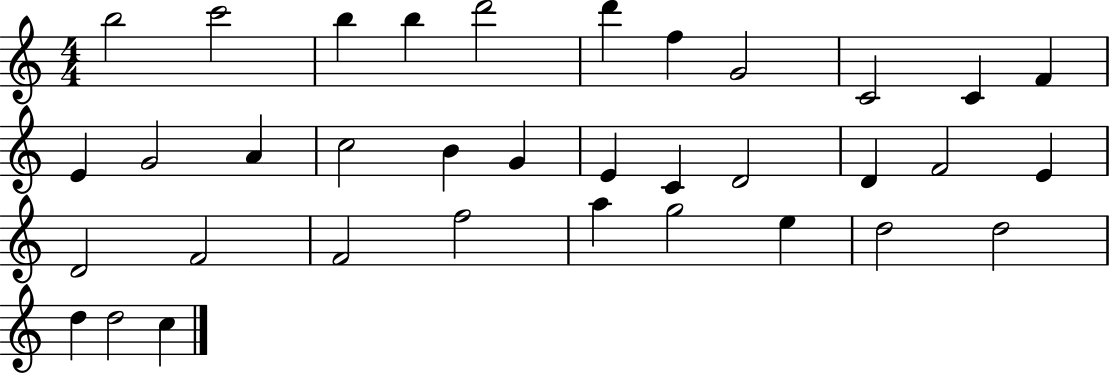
{
  \clef treble
  \numericTimeSignature
  \time 4/4
  \key c \major
  b''2 c'''2 | b''4 b''4 d'''2 | d'''4 f''4 g'2 | c'2 c'4 f'4 | \break e'4 g'2 a'4 | c''2 b'4 g'4 | e'4 c'4 d'2 | d'4 f'2 e'4 | \break d'2 f'2 | f'2 f''2 | a''4 g''2 e''4 | d''2 d''2 | \break d''4 d''2 c''4 | \bar "|."
}